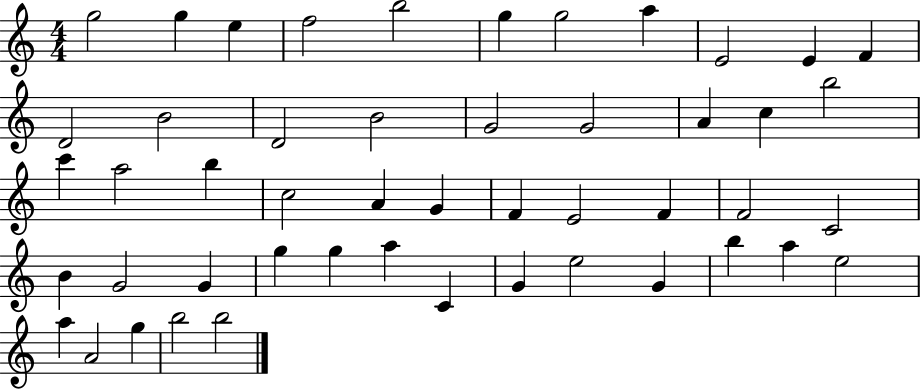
G5/h G5/q E5/q F5/h B5/h G5/q G5/h A5/q E4/h E4/q F4/q D4/h B4/h D4/h B4/h G4/h G4/h A4/q C5/q B5/h C6/q A5/h B5/q C5/h A4/q G4/q F4/q E4/h F4/q F4/h C4/h B4/q G4/h G4/q G5/q G5/q A5/q C4/q G4/q E5/h G4/q B5/q A5/q E5/h A5/q A4/h G5/q B5/h B5/h